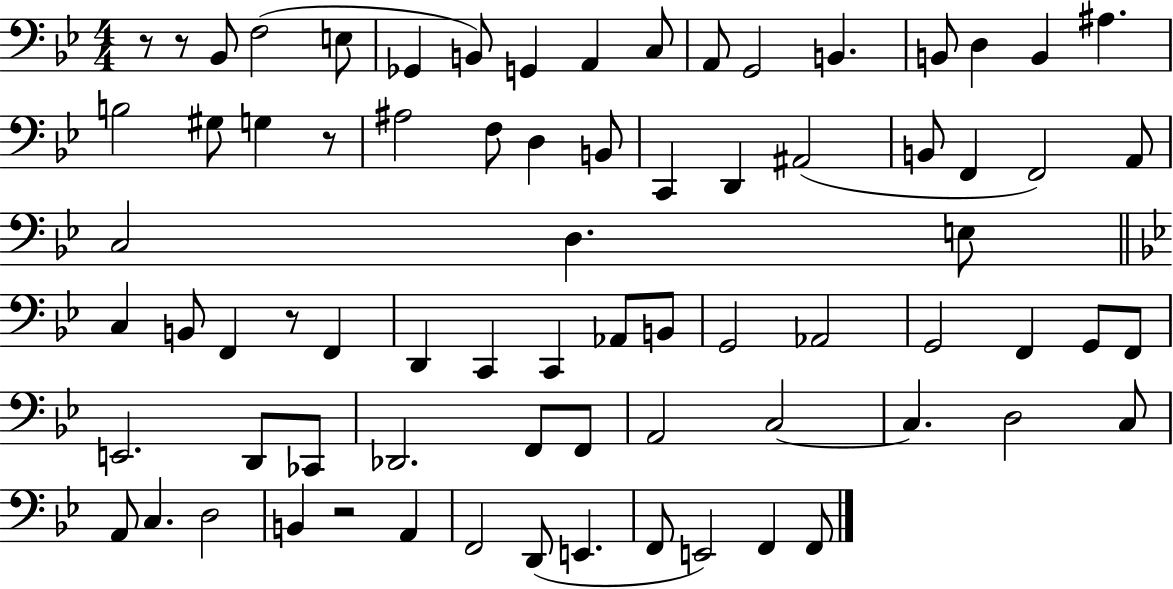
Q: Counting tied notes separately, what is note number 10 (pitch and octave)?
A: G2